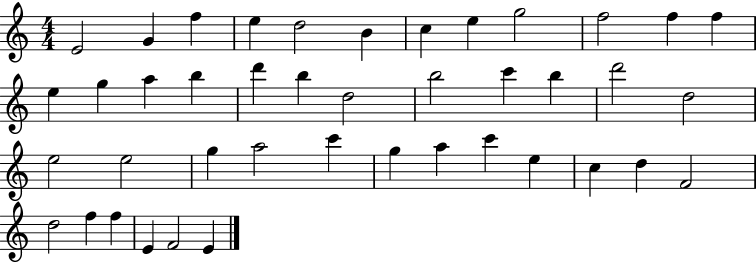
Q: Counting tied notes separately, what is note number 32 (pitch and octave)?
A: C6